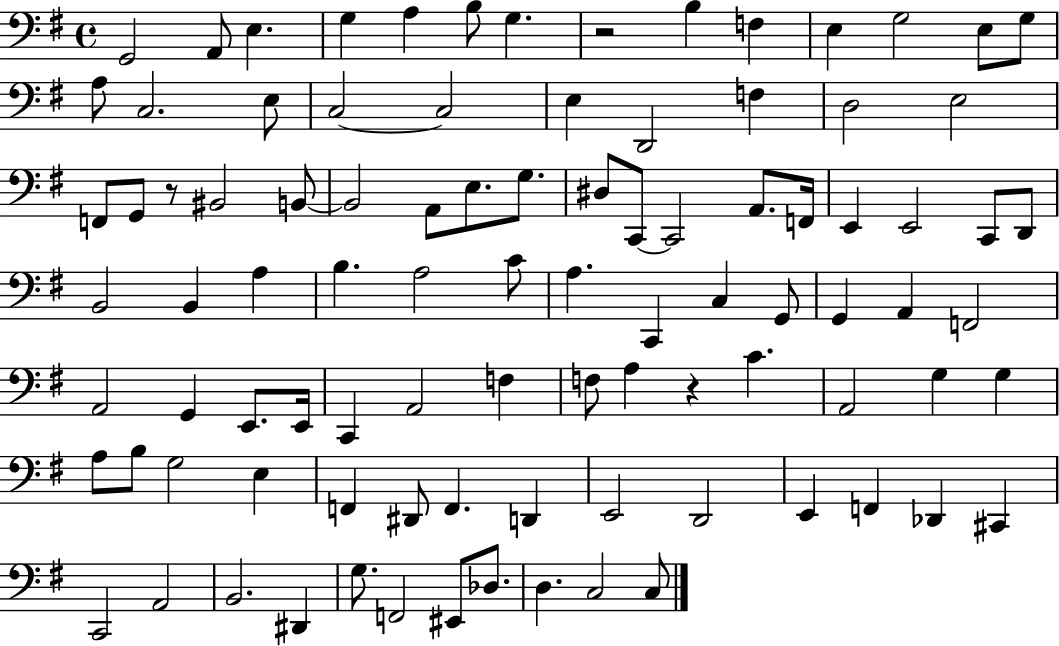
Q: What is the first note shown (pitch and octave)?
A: G2